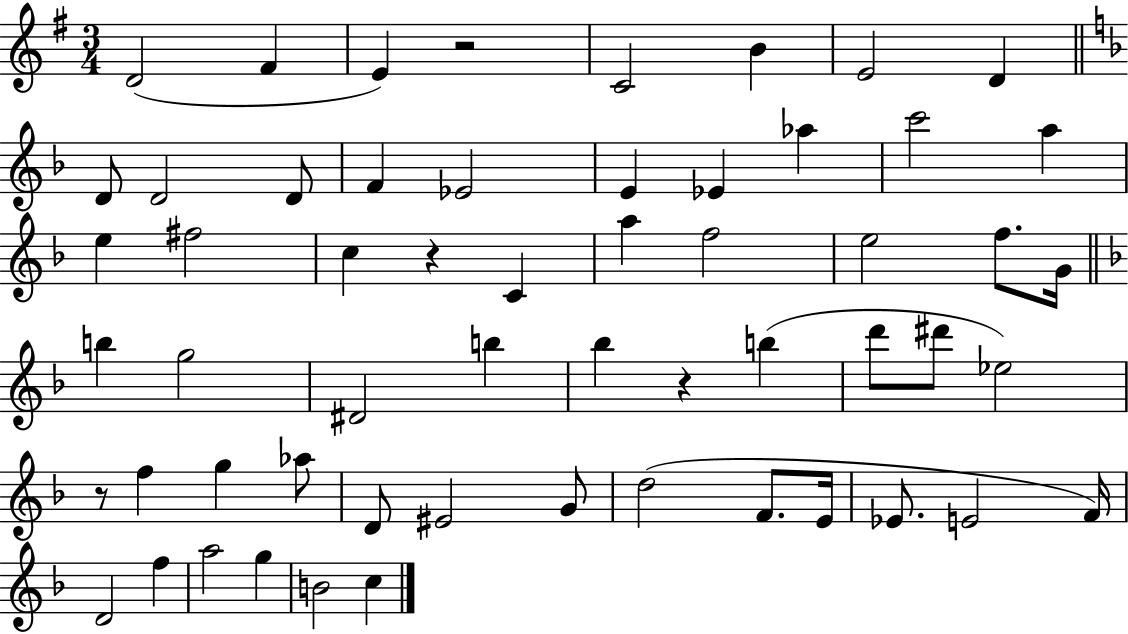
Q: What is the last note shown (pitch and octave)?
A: C5